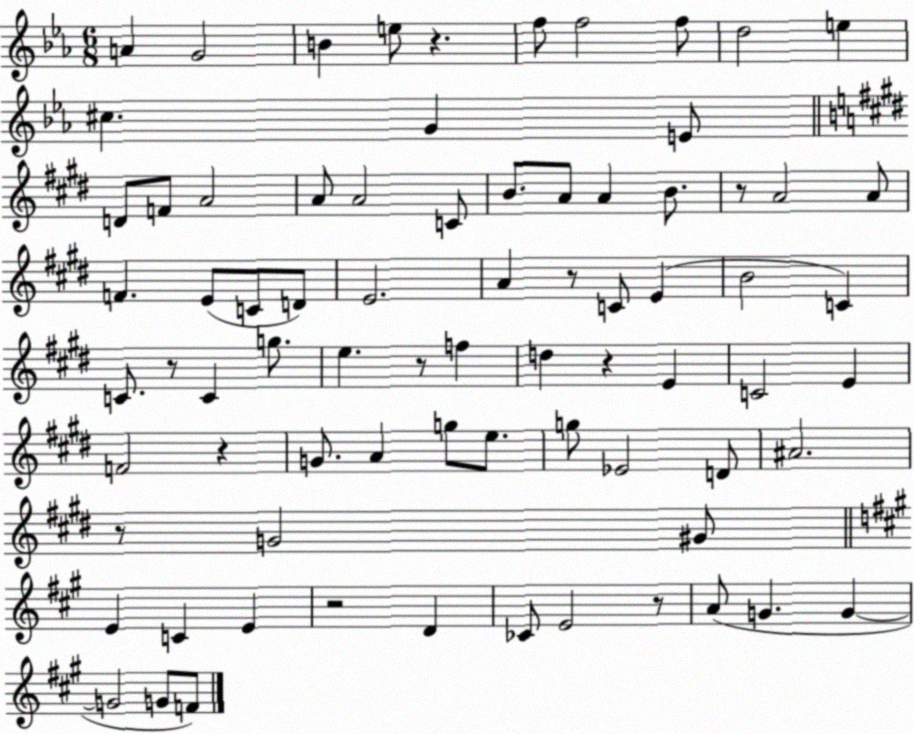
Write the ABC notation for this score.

X:1
T:
M:6/8
L:1/8
K:Eb
=A2 G4 | =B2 =e z3 | f f4 f | d4 =e2 |
^c3 G2 =E ||
K:E
=D =F A4 | A A4 =C | B3/2 A A2 B3/2 | z A4 A |
=F3 (E =C =D) | E6 | A2 z =C (E2 | B4 =C2) |
=C3/2 z =C2 =g3/2 | e3 z =f2 | =d2 z2 E2 | =C4 E2 |
=F4 z2 | =G3/2 A2 =g e3/2 | =g _E4 =D | ^A6 |
z =G4 ^G ||
K:A
E2 =C2 E2 | z4 D2 | _C E4 z | (A =G3 =G2- |
=G4 =G =F) |]